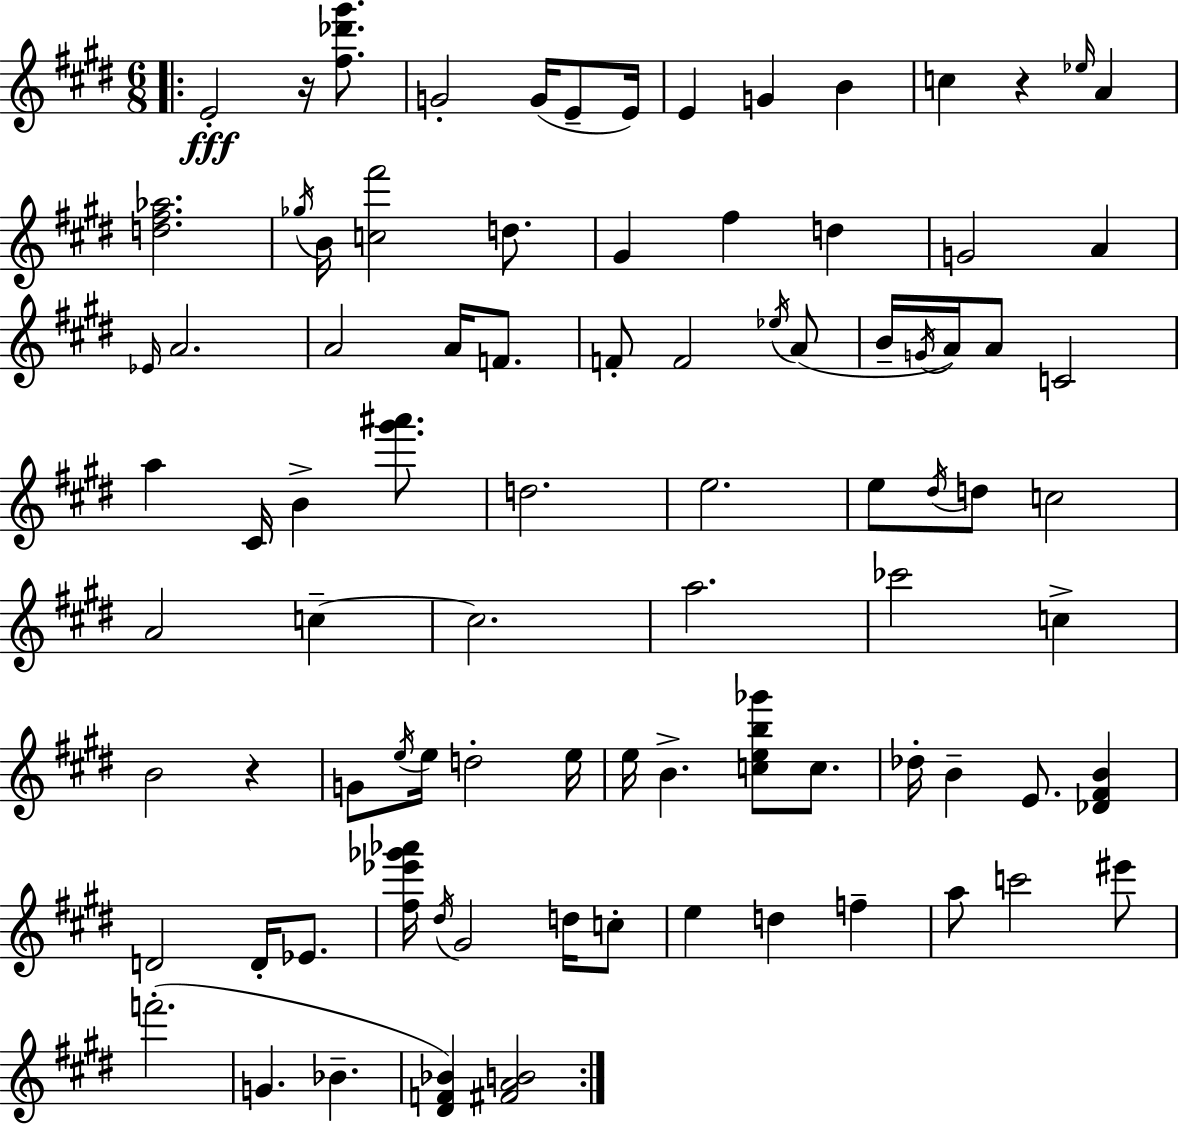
E4/h R/s [F#5,Db6,G#6]/e. G4/h G4/s E4/e E4/s E4/q G4/q B4/q C5/q R/q {Eb5/s} A4/q [D5,F#5,Ab5]/h. {Gb5/s} B4/s [C5,F#6]/h D5/e. G#4/q F#5/q D5/q G4/h A4/q {Eb4/s} A4/h. A4/h A4/s F4/e. F4/e F4/h {Eb5/s} A4/e B4/s {G4/s} A4/s A4/e C4/h A5/q C#4/s B4/q [G#6,A#6]/e. D5/h. E5/h. E5/e {D#5/s} D5/e C5/h A4/h C5/q C5/h. A5/h. Cb6/h C5/q B4/h R/q G4/e {E5/s} E5/s D5/h E5/s E5/s B4/q. [C5,E5,B5,Gb6]/e C5/e. Db5/s B4/q E4/e. [Db4,F#4,B4]/q D4/h D4/s Eb4/e. [F#5,Eb6,Gb6,Ab6]/s {D#5/s} G#4/h D5/s C5/e E5/q D5/q F5/q A5/e C6/h E#6/e F6/h. G4/q. Bb4/q. [D#4,F4,Bb4]/q [F#4,A4,B4]/h